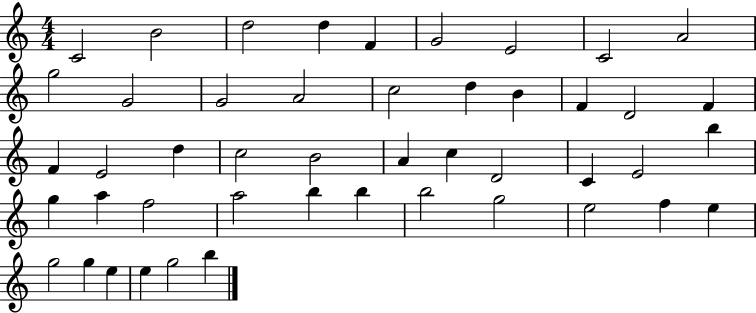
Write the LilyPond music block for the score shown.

{
  \clef treble
  \numericTimeSignature
  \time 4/4
  \key c \major
  c'2 b'2 | d''2 d''4 f'4 | g'2 e'2 | c'2 a'2 | \break g''2 g'2 | g'2 a'2 | c''2 d''4 b'4 | f'4 d'2 f'4 | \break f'4 e'2 d''4 | c''2 b'2 | a'4 c''4 d'2 | c'4 e'2 b''4 | \break g''4 a''4 f''2 | a''2 b''4 b''4 | b''2 g''2 | e''2 f''4 e''4 | \break g''2 g''4 e''4 | e''4 g''2 b''4 | \bar "|."
}